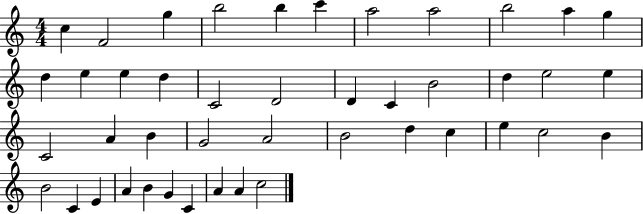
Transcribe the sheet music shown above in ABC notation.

X:1
T:
M:4/4
L:1/8
K:C
c2 F4 g2 | b4 b2 c'2 | a4 a4 | b4 a2 g2 |
d2 e2 e2 d2 | C4 D4 | D2 C2 B4 | d2 e4 e2 |
C4 A2 B2 | G4 A4 | B4 d2 c2 | e2 c4 B2 |
B4 C2 E2 | A2 B2 G2 C2 | A2 A2 c4 |]